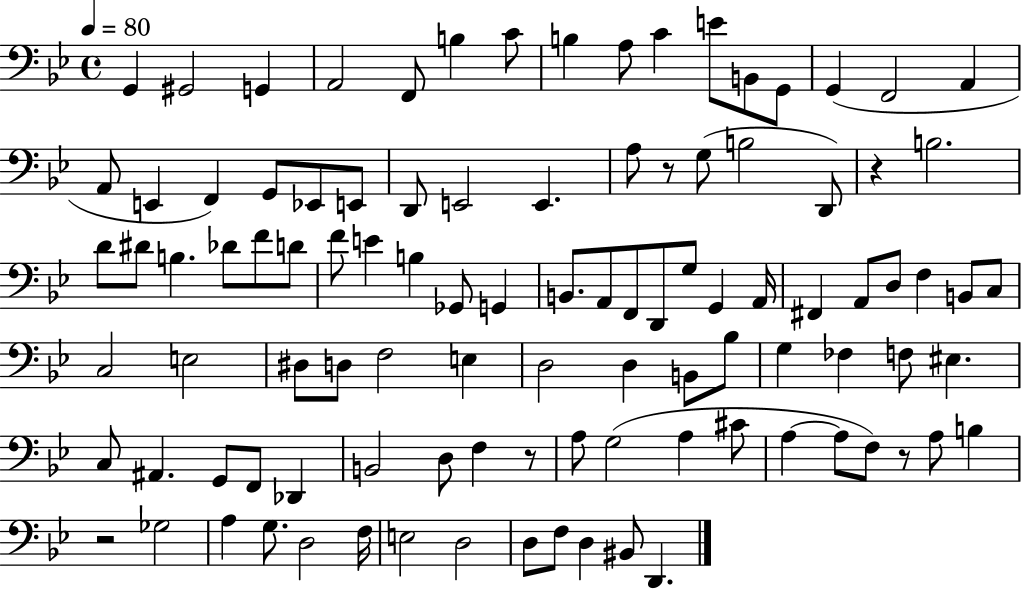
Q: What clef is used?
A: bass